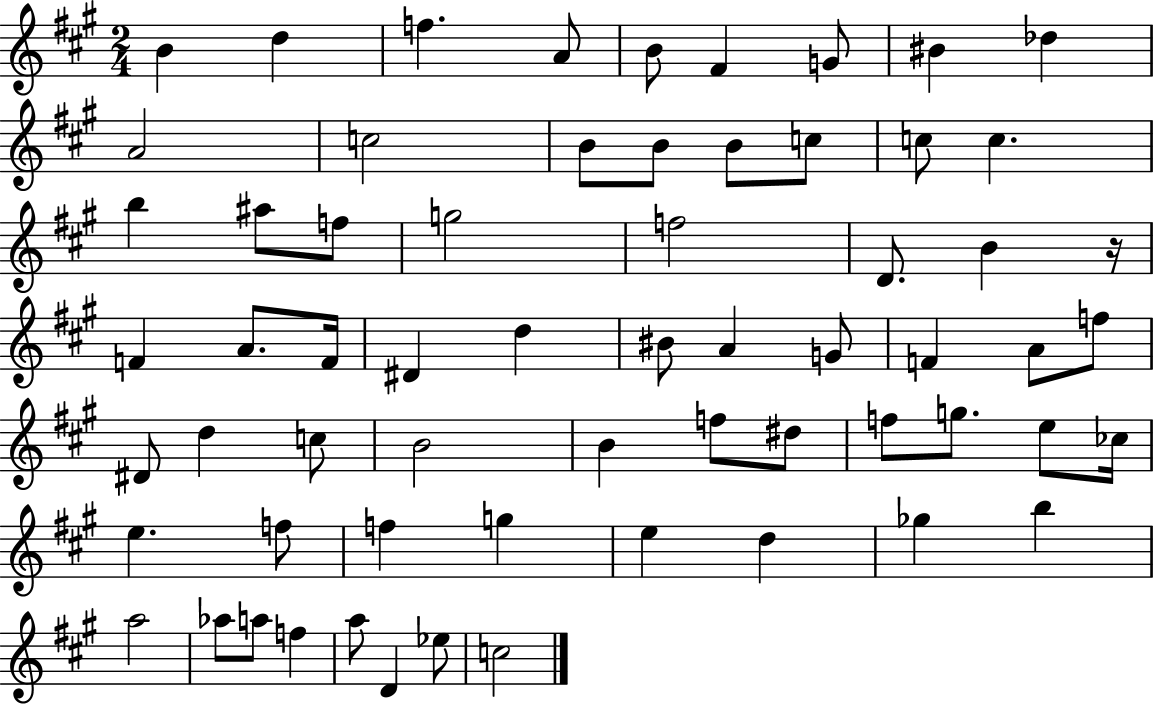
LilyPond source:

{
  \clef treble
  \numericTimeSignature
  \time 2/4
  \key a \major
  b'4 d''4 | f''4. a'8 | b'8 fis'4 g'8 | bis'4 des''4 | \break a'2 | c''2 | b'8 b'8 b'8 c''8 | c''8 c''4. | \break b''4 ais''8 f''8 | g''2 | f''2 | d'8. b'4 r16 | \break f'4 a'8. f'16 | dis'4 d''4 | bis'8 a'4 g'8 | f'4 a'8 f''8 | \break dis'8 d''4 c''8 | b'2 | b'4 f''8 dis''8 | f''8 g''8. e''8 ces''16 | \break e''4. f''8 | f''4 g''4 | e''4 d''4 | ges''4 b''4 | \break a''2 | aes''8 a''8 f''4 | a''8 d'4 ees''8 | c''2 | \break \bar "|."
}